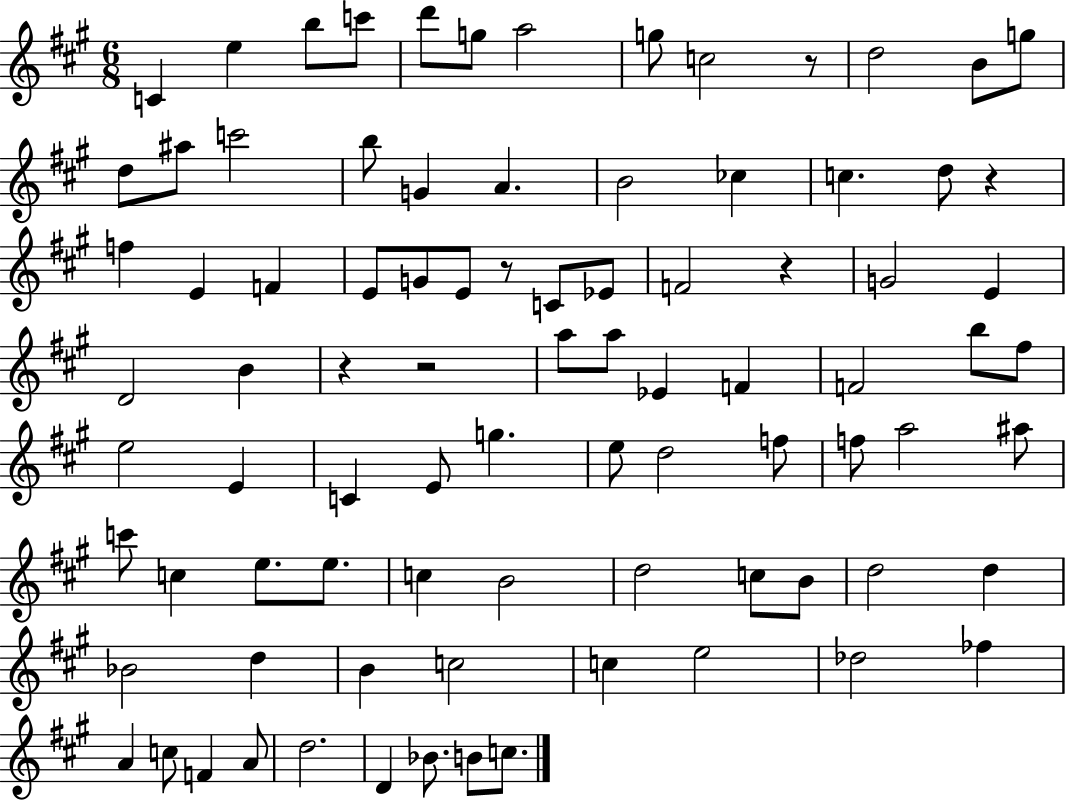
C4/q E5/q B5/e C6/e D6/e G5/e A5/h G5/e C5/h R/e D5/h B4/e G5/e D5/e A#5/e C6/h B5/e G4/q A4/q. B4/h Cb5/q C5/q. D5/e R/q F5/q E4/q F4/q E4/e G4/e E4/e R/e C4/e Eb4/e F4/h R/q G4/h E4/q D4/h B4/q R/q R/h A5/e A5/e Eb4/q F4/q F4/h B5/e F#5/e E5/h E4/q C4/q E4/e G5/q. E5/e D5/h F5/e F5/e A5/h A#5/e C6/e C5/q E5/e. E5/e. C5/q B4/h D5/h C5/e B4/e D5/h D5/q Bb4/h D5/q B4/q C5/h C5/q E5/h Db5/h Fb5/q A4/q C5/e F4/q A4/e D5/h. D4/q Bb4/e. B4/e C5/e.